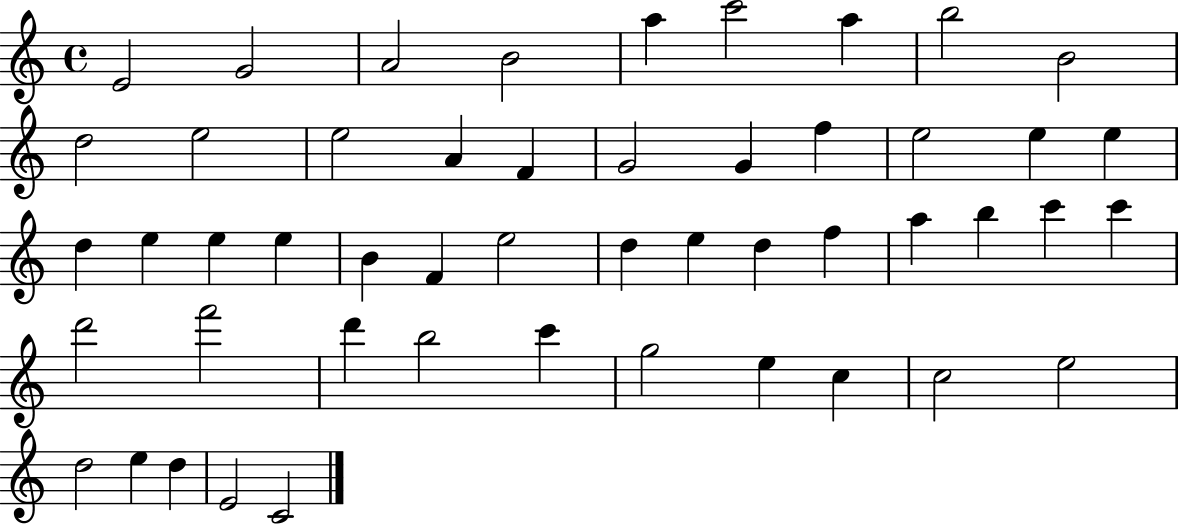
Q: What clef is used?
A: treble